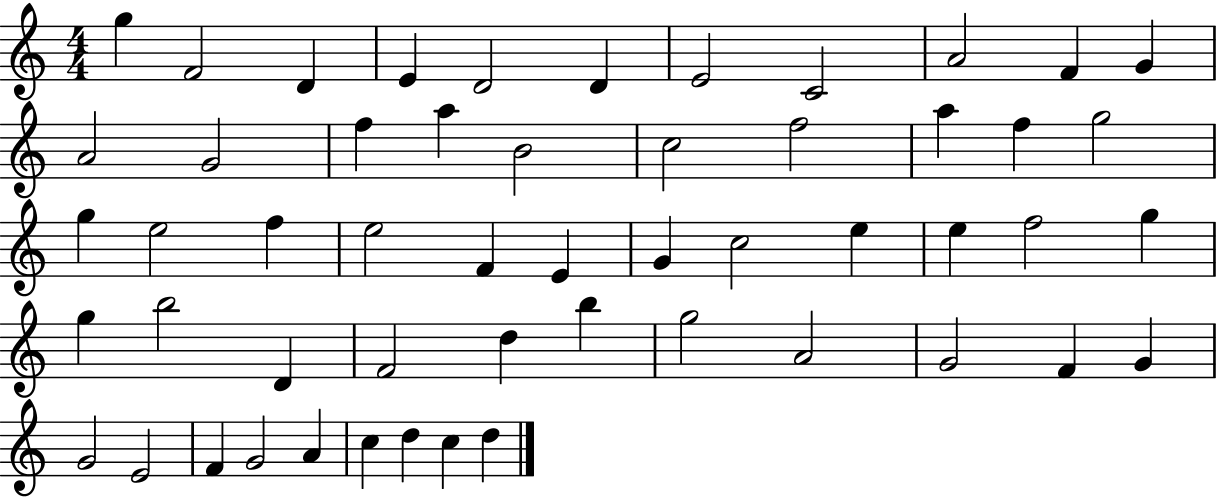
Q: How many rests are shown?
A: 0